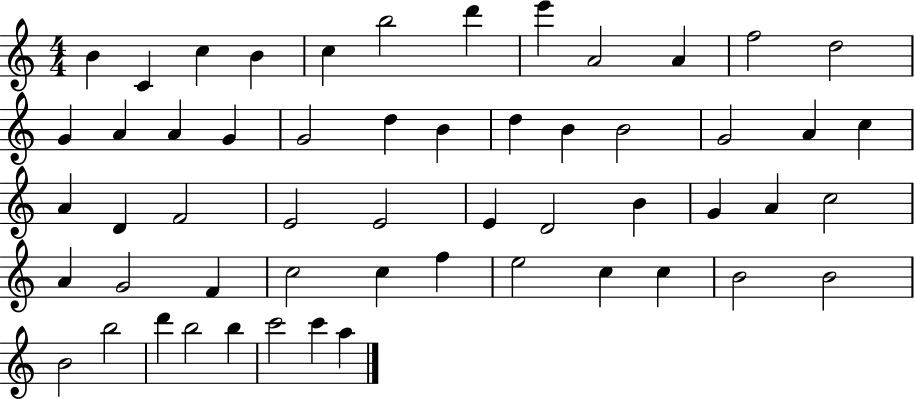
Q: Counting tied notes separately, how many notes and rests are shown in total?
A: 55